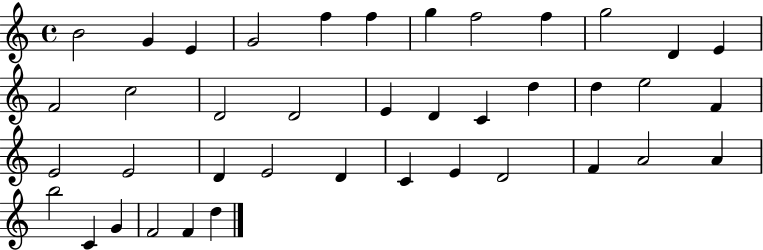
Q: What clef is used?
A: treble